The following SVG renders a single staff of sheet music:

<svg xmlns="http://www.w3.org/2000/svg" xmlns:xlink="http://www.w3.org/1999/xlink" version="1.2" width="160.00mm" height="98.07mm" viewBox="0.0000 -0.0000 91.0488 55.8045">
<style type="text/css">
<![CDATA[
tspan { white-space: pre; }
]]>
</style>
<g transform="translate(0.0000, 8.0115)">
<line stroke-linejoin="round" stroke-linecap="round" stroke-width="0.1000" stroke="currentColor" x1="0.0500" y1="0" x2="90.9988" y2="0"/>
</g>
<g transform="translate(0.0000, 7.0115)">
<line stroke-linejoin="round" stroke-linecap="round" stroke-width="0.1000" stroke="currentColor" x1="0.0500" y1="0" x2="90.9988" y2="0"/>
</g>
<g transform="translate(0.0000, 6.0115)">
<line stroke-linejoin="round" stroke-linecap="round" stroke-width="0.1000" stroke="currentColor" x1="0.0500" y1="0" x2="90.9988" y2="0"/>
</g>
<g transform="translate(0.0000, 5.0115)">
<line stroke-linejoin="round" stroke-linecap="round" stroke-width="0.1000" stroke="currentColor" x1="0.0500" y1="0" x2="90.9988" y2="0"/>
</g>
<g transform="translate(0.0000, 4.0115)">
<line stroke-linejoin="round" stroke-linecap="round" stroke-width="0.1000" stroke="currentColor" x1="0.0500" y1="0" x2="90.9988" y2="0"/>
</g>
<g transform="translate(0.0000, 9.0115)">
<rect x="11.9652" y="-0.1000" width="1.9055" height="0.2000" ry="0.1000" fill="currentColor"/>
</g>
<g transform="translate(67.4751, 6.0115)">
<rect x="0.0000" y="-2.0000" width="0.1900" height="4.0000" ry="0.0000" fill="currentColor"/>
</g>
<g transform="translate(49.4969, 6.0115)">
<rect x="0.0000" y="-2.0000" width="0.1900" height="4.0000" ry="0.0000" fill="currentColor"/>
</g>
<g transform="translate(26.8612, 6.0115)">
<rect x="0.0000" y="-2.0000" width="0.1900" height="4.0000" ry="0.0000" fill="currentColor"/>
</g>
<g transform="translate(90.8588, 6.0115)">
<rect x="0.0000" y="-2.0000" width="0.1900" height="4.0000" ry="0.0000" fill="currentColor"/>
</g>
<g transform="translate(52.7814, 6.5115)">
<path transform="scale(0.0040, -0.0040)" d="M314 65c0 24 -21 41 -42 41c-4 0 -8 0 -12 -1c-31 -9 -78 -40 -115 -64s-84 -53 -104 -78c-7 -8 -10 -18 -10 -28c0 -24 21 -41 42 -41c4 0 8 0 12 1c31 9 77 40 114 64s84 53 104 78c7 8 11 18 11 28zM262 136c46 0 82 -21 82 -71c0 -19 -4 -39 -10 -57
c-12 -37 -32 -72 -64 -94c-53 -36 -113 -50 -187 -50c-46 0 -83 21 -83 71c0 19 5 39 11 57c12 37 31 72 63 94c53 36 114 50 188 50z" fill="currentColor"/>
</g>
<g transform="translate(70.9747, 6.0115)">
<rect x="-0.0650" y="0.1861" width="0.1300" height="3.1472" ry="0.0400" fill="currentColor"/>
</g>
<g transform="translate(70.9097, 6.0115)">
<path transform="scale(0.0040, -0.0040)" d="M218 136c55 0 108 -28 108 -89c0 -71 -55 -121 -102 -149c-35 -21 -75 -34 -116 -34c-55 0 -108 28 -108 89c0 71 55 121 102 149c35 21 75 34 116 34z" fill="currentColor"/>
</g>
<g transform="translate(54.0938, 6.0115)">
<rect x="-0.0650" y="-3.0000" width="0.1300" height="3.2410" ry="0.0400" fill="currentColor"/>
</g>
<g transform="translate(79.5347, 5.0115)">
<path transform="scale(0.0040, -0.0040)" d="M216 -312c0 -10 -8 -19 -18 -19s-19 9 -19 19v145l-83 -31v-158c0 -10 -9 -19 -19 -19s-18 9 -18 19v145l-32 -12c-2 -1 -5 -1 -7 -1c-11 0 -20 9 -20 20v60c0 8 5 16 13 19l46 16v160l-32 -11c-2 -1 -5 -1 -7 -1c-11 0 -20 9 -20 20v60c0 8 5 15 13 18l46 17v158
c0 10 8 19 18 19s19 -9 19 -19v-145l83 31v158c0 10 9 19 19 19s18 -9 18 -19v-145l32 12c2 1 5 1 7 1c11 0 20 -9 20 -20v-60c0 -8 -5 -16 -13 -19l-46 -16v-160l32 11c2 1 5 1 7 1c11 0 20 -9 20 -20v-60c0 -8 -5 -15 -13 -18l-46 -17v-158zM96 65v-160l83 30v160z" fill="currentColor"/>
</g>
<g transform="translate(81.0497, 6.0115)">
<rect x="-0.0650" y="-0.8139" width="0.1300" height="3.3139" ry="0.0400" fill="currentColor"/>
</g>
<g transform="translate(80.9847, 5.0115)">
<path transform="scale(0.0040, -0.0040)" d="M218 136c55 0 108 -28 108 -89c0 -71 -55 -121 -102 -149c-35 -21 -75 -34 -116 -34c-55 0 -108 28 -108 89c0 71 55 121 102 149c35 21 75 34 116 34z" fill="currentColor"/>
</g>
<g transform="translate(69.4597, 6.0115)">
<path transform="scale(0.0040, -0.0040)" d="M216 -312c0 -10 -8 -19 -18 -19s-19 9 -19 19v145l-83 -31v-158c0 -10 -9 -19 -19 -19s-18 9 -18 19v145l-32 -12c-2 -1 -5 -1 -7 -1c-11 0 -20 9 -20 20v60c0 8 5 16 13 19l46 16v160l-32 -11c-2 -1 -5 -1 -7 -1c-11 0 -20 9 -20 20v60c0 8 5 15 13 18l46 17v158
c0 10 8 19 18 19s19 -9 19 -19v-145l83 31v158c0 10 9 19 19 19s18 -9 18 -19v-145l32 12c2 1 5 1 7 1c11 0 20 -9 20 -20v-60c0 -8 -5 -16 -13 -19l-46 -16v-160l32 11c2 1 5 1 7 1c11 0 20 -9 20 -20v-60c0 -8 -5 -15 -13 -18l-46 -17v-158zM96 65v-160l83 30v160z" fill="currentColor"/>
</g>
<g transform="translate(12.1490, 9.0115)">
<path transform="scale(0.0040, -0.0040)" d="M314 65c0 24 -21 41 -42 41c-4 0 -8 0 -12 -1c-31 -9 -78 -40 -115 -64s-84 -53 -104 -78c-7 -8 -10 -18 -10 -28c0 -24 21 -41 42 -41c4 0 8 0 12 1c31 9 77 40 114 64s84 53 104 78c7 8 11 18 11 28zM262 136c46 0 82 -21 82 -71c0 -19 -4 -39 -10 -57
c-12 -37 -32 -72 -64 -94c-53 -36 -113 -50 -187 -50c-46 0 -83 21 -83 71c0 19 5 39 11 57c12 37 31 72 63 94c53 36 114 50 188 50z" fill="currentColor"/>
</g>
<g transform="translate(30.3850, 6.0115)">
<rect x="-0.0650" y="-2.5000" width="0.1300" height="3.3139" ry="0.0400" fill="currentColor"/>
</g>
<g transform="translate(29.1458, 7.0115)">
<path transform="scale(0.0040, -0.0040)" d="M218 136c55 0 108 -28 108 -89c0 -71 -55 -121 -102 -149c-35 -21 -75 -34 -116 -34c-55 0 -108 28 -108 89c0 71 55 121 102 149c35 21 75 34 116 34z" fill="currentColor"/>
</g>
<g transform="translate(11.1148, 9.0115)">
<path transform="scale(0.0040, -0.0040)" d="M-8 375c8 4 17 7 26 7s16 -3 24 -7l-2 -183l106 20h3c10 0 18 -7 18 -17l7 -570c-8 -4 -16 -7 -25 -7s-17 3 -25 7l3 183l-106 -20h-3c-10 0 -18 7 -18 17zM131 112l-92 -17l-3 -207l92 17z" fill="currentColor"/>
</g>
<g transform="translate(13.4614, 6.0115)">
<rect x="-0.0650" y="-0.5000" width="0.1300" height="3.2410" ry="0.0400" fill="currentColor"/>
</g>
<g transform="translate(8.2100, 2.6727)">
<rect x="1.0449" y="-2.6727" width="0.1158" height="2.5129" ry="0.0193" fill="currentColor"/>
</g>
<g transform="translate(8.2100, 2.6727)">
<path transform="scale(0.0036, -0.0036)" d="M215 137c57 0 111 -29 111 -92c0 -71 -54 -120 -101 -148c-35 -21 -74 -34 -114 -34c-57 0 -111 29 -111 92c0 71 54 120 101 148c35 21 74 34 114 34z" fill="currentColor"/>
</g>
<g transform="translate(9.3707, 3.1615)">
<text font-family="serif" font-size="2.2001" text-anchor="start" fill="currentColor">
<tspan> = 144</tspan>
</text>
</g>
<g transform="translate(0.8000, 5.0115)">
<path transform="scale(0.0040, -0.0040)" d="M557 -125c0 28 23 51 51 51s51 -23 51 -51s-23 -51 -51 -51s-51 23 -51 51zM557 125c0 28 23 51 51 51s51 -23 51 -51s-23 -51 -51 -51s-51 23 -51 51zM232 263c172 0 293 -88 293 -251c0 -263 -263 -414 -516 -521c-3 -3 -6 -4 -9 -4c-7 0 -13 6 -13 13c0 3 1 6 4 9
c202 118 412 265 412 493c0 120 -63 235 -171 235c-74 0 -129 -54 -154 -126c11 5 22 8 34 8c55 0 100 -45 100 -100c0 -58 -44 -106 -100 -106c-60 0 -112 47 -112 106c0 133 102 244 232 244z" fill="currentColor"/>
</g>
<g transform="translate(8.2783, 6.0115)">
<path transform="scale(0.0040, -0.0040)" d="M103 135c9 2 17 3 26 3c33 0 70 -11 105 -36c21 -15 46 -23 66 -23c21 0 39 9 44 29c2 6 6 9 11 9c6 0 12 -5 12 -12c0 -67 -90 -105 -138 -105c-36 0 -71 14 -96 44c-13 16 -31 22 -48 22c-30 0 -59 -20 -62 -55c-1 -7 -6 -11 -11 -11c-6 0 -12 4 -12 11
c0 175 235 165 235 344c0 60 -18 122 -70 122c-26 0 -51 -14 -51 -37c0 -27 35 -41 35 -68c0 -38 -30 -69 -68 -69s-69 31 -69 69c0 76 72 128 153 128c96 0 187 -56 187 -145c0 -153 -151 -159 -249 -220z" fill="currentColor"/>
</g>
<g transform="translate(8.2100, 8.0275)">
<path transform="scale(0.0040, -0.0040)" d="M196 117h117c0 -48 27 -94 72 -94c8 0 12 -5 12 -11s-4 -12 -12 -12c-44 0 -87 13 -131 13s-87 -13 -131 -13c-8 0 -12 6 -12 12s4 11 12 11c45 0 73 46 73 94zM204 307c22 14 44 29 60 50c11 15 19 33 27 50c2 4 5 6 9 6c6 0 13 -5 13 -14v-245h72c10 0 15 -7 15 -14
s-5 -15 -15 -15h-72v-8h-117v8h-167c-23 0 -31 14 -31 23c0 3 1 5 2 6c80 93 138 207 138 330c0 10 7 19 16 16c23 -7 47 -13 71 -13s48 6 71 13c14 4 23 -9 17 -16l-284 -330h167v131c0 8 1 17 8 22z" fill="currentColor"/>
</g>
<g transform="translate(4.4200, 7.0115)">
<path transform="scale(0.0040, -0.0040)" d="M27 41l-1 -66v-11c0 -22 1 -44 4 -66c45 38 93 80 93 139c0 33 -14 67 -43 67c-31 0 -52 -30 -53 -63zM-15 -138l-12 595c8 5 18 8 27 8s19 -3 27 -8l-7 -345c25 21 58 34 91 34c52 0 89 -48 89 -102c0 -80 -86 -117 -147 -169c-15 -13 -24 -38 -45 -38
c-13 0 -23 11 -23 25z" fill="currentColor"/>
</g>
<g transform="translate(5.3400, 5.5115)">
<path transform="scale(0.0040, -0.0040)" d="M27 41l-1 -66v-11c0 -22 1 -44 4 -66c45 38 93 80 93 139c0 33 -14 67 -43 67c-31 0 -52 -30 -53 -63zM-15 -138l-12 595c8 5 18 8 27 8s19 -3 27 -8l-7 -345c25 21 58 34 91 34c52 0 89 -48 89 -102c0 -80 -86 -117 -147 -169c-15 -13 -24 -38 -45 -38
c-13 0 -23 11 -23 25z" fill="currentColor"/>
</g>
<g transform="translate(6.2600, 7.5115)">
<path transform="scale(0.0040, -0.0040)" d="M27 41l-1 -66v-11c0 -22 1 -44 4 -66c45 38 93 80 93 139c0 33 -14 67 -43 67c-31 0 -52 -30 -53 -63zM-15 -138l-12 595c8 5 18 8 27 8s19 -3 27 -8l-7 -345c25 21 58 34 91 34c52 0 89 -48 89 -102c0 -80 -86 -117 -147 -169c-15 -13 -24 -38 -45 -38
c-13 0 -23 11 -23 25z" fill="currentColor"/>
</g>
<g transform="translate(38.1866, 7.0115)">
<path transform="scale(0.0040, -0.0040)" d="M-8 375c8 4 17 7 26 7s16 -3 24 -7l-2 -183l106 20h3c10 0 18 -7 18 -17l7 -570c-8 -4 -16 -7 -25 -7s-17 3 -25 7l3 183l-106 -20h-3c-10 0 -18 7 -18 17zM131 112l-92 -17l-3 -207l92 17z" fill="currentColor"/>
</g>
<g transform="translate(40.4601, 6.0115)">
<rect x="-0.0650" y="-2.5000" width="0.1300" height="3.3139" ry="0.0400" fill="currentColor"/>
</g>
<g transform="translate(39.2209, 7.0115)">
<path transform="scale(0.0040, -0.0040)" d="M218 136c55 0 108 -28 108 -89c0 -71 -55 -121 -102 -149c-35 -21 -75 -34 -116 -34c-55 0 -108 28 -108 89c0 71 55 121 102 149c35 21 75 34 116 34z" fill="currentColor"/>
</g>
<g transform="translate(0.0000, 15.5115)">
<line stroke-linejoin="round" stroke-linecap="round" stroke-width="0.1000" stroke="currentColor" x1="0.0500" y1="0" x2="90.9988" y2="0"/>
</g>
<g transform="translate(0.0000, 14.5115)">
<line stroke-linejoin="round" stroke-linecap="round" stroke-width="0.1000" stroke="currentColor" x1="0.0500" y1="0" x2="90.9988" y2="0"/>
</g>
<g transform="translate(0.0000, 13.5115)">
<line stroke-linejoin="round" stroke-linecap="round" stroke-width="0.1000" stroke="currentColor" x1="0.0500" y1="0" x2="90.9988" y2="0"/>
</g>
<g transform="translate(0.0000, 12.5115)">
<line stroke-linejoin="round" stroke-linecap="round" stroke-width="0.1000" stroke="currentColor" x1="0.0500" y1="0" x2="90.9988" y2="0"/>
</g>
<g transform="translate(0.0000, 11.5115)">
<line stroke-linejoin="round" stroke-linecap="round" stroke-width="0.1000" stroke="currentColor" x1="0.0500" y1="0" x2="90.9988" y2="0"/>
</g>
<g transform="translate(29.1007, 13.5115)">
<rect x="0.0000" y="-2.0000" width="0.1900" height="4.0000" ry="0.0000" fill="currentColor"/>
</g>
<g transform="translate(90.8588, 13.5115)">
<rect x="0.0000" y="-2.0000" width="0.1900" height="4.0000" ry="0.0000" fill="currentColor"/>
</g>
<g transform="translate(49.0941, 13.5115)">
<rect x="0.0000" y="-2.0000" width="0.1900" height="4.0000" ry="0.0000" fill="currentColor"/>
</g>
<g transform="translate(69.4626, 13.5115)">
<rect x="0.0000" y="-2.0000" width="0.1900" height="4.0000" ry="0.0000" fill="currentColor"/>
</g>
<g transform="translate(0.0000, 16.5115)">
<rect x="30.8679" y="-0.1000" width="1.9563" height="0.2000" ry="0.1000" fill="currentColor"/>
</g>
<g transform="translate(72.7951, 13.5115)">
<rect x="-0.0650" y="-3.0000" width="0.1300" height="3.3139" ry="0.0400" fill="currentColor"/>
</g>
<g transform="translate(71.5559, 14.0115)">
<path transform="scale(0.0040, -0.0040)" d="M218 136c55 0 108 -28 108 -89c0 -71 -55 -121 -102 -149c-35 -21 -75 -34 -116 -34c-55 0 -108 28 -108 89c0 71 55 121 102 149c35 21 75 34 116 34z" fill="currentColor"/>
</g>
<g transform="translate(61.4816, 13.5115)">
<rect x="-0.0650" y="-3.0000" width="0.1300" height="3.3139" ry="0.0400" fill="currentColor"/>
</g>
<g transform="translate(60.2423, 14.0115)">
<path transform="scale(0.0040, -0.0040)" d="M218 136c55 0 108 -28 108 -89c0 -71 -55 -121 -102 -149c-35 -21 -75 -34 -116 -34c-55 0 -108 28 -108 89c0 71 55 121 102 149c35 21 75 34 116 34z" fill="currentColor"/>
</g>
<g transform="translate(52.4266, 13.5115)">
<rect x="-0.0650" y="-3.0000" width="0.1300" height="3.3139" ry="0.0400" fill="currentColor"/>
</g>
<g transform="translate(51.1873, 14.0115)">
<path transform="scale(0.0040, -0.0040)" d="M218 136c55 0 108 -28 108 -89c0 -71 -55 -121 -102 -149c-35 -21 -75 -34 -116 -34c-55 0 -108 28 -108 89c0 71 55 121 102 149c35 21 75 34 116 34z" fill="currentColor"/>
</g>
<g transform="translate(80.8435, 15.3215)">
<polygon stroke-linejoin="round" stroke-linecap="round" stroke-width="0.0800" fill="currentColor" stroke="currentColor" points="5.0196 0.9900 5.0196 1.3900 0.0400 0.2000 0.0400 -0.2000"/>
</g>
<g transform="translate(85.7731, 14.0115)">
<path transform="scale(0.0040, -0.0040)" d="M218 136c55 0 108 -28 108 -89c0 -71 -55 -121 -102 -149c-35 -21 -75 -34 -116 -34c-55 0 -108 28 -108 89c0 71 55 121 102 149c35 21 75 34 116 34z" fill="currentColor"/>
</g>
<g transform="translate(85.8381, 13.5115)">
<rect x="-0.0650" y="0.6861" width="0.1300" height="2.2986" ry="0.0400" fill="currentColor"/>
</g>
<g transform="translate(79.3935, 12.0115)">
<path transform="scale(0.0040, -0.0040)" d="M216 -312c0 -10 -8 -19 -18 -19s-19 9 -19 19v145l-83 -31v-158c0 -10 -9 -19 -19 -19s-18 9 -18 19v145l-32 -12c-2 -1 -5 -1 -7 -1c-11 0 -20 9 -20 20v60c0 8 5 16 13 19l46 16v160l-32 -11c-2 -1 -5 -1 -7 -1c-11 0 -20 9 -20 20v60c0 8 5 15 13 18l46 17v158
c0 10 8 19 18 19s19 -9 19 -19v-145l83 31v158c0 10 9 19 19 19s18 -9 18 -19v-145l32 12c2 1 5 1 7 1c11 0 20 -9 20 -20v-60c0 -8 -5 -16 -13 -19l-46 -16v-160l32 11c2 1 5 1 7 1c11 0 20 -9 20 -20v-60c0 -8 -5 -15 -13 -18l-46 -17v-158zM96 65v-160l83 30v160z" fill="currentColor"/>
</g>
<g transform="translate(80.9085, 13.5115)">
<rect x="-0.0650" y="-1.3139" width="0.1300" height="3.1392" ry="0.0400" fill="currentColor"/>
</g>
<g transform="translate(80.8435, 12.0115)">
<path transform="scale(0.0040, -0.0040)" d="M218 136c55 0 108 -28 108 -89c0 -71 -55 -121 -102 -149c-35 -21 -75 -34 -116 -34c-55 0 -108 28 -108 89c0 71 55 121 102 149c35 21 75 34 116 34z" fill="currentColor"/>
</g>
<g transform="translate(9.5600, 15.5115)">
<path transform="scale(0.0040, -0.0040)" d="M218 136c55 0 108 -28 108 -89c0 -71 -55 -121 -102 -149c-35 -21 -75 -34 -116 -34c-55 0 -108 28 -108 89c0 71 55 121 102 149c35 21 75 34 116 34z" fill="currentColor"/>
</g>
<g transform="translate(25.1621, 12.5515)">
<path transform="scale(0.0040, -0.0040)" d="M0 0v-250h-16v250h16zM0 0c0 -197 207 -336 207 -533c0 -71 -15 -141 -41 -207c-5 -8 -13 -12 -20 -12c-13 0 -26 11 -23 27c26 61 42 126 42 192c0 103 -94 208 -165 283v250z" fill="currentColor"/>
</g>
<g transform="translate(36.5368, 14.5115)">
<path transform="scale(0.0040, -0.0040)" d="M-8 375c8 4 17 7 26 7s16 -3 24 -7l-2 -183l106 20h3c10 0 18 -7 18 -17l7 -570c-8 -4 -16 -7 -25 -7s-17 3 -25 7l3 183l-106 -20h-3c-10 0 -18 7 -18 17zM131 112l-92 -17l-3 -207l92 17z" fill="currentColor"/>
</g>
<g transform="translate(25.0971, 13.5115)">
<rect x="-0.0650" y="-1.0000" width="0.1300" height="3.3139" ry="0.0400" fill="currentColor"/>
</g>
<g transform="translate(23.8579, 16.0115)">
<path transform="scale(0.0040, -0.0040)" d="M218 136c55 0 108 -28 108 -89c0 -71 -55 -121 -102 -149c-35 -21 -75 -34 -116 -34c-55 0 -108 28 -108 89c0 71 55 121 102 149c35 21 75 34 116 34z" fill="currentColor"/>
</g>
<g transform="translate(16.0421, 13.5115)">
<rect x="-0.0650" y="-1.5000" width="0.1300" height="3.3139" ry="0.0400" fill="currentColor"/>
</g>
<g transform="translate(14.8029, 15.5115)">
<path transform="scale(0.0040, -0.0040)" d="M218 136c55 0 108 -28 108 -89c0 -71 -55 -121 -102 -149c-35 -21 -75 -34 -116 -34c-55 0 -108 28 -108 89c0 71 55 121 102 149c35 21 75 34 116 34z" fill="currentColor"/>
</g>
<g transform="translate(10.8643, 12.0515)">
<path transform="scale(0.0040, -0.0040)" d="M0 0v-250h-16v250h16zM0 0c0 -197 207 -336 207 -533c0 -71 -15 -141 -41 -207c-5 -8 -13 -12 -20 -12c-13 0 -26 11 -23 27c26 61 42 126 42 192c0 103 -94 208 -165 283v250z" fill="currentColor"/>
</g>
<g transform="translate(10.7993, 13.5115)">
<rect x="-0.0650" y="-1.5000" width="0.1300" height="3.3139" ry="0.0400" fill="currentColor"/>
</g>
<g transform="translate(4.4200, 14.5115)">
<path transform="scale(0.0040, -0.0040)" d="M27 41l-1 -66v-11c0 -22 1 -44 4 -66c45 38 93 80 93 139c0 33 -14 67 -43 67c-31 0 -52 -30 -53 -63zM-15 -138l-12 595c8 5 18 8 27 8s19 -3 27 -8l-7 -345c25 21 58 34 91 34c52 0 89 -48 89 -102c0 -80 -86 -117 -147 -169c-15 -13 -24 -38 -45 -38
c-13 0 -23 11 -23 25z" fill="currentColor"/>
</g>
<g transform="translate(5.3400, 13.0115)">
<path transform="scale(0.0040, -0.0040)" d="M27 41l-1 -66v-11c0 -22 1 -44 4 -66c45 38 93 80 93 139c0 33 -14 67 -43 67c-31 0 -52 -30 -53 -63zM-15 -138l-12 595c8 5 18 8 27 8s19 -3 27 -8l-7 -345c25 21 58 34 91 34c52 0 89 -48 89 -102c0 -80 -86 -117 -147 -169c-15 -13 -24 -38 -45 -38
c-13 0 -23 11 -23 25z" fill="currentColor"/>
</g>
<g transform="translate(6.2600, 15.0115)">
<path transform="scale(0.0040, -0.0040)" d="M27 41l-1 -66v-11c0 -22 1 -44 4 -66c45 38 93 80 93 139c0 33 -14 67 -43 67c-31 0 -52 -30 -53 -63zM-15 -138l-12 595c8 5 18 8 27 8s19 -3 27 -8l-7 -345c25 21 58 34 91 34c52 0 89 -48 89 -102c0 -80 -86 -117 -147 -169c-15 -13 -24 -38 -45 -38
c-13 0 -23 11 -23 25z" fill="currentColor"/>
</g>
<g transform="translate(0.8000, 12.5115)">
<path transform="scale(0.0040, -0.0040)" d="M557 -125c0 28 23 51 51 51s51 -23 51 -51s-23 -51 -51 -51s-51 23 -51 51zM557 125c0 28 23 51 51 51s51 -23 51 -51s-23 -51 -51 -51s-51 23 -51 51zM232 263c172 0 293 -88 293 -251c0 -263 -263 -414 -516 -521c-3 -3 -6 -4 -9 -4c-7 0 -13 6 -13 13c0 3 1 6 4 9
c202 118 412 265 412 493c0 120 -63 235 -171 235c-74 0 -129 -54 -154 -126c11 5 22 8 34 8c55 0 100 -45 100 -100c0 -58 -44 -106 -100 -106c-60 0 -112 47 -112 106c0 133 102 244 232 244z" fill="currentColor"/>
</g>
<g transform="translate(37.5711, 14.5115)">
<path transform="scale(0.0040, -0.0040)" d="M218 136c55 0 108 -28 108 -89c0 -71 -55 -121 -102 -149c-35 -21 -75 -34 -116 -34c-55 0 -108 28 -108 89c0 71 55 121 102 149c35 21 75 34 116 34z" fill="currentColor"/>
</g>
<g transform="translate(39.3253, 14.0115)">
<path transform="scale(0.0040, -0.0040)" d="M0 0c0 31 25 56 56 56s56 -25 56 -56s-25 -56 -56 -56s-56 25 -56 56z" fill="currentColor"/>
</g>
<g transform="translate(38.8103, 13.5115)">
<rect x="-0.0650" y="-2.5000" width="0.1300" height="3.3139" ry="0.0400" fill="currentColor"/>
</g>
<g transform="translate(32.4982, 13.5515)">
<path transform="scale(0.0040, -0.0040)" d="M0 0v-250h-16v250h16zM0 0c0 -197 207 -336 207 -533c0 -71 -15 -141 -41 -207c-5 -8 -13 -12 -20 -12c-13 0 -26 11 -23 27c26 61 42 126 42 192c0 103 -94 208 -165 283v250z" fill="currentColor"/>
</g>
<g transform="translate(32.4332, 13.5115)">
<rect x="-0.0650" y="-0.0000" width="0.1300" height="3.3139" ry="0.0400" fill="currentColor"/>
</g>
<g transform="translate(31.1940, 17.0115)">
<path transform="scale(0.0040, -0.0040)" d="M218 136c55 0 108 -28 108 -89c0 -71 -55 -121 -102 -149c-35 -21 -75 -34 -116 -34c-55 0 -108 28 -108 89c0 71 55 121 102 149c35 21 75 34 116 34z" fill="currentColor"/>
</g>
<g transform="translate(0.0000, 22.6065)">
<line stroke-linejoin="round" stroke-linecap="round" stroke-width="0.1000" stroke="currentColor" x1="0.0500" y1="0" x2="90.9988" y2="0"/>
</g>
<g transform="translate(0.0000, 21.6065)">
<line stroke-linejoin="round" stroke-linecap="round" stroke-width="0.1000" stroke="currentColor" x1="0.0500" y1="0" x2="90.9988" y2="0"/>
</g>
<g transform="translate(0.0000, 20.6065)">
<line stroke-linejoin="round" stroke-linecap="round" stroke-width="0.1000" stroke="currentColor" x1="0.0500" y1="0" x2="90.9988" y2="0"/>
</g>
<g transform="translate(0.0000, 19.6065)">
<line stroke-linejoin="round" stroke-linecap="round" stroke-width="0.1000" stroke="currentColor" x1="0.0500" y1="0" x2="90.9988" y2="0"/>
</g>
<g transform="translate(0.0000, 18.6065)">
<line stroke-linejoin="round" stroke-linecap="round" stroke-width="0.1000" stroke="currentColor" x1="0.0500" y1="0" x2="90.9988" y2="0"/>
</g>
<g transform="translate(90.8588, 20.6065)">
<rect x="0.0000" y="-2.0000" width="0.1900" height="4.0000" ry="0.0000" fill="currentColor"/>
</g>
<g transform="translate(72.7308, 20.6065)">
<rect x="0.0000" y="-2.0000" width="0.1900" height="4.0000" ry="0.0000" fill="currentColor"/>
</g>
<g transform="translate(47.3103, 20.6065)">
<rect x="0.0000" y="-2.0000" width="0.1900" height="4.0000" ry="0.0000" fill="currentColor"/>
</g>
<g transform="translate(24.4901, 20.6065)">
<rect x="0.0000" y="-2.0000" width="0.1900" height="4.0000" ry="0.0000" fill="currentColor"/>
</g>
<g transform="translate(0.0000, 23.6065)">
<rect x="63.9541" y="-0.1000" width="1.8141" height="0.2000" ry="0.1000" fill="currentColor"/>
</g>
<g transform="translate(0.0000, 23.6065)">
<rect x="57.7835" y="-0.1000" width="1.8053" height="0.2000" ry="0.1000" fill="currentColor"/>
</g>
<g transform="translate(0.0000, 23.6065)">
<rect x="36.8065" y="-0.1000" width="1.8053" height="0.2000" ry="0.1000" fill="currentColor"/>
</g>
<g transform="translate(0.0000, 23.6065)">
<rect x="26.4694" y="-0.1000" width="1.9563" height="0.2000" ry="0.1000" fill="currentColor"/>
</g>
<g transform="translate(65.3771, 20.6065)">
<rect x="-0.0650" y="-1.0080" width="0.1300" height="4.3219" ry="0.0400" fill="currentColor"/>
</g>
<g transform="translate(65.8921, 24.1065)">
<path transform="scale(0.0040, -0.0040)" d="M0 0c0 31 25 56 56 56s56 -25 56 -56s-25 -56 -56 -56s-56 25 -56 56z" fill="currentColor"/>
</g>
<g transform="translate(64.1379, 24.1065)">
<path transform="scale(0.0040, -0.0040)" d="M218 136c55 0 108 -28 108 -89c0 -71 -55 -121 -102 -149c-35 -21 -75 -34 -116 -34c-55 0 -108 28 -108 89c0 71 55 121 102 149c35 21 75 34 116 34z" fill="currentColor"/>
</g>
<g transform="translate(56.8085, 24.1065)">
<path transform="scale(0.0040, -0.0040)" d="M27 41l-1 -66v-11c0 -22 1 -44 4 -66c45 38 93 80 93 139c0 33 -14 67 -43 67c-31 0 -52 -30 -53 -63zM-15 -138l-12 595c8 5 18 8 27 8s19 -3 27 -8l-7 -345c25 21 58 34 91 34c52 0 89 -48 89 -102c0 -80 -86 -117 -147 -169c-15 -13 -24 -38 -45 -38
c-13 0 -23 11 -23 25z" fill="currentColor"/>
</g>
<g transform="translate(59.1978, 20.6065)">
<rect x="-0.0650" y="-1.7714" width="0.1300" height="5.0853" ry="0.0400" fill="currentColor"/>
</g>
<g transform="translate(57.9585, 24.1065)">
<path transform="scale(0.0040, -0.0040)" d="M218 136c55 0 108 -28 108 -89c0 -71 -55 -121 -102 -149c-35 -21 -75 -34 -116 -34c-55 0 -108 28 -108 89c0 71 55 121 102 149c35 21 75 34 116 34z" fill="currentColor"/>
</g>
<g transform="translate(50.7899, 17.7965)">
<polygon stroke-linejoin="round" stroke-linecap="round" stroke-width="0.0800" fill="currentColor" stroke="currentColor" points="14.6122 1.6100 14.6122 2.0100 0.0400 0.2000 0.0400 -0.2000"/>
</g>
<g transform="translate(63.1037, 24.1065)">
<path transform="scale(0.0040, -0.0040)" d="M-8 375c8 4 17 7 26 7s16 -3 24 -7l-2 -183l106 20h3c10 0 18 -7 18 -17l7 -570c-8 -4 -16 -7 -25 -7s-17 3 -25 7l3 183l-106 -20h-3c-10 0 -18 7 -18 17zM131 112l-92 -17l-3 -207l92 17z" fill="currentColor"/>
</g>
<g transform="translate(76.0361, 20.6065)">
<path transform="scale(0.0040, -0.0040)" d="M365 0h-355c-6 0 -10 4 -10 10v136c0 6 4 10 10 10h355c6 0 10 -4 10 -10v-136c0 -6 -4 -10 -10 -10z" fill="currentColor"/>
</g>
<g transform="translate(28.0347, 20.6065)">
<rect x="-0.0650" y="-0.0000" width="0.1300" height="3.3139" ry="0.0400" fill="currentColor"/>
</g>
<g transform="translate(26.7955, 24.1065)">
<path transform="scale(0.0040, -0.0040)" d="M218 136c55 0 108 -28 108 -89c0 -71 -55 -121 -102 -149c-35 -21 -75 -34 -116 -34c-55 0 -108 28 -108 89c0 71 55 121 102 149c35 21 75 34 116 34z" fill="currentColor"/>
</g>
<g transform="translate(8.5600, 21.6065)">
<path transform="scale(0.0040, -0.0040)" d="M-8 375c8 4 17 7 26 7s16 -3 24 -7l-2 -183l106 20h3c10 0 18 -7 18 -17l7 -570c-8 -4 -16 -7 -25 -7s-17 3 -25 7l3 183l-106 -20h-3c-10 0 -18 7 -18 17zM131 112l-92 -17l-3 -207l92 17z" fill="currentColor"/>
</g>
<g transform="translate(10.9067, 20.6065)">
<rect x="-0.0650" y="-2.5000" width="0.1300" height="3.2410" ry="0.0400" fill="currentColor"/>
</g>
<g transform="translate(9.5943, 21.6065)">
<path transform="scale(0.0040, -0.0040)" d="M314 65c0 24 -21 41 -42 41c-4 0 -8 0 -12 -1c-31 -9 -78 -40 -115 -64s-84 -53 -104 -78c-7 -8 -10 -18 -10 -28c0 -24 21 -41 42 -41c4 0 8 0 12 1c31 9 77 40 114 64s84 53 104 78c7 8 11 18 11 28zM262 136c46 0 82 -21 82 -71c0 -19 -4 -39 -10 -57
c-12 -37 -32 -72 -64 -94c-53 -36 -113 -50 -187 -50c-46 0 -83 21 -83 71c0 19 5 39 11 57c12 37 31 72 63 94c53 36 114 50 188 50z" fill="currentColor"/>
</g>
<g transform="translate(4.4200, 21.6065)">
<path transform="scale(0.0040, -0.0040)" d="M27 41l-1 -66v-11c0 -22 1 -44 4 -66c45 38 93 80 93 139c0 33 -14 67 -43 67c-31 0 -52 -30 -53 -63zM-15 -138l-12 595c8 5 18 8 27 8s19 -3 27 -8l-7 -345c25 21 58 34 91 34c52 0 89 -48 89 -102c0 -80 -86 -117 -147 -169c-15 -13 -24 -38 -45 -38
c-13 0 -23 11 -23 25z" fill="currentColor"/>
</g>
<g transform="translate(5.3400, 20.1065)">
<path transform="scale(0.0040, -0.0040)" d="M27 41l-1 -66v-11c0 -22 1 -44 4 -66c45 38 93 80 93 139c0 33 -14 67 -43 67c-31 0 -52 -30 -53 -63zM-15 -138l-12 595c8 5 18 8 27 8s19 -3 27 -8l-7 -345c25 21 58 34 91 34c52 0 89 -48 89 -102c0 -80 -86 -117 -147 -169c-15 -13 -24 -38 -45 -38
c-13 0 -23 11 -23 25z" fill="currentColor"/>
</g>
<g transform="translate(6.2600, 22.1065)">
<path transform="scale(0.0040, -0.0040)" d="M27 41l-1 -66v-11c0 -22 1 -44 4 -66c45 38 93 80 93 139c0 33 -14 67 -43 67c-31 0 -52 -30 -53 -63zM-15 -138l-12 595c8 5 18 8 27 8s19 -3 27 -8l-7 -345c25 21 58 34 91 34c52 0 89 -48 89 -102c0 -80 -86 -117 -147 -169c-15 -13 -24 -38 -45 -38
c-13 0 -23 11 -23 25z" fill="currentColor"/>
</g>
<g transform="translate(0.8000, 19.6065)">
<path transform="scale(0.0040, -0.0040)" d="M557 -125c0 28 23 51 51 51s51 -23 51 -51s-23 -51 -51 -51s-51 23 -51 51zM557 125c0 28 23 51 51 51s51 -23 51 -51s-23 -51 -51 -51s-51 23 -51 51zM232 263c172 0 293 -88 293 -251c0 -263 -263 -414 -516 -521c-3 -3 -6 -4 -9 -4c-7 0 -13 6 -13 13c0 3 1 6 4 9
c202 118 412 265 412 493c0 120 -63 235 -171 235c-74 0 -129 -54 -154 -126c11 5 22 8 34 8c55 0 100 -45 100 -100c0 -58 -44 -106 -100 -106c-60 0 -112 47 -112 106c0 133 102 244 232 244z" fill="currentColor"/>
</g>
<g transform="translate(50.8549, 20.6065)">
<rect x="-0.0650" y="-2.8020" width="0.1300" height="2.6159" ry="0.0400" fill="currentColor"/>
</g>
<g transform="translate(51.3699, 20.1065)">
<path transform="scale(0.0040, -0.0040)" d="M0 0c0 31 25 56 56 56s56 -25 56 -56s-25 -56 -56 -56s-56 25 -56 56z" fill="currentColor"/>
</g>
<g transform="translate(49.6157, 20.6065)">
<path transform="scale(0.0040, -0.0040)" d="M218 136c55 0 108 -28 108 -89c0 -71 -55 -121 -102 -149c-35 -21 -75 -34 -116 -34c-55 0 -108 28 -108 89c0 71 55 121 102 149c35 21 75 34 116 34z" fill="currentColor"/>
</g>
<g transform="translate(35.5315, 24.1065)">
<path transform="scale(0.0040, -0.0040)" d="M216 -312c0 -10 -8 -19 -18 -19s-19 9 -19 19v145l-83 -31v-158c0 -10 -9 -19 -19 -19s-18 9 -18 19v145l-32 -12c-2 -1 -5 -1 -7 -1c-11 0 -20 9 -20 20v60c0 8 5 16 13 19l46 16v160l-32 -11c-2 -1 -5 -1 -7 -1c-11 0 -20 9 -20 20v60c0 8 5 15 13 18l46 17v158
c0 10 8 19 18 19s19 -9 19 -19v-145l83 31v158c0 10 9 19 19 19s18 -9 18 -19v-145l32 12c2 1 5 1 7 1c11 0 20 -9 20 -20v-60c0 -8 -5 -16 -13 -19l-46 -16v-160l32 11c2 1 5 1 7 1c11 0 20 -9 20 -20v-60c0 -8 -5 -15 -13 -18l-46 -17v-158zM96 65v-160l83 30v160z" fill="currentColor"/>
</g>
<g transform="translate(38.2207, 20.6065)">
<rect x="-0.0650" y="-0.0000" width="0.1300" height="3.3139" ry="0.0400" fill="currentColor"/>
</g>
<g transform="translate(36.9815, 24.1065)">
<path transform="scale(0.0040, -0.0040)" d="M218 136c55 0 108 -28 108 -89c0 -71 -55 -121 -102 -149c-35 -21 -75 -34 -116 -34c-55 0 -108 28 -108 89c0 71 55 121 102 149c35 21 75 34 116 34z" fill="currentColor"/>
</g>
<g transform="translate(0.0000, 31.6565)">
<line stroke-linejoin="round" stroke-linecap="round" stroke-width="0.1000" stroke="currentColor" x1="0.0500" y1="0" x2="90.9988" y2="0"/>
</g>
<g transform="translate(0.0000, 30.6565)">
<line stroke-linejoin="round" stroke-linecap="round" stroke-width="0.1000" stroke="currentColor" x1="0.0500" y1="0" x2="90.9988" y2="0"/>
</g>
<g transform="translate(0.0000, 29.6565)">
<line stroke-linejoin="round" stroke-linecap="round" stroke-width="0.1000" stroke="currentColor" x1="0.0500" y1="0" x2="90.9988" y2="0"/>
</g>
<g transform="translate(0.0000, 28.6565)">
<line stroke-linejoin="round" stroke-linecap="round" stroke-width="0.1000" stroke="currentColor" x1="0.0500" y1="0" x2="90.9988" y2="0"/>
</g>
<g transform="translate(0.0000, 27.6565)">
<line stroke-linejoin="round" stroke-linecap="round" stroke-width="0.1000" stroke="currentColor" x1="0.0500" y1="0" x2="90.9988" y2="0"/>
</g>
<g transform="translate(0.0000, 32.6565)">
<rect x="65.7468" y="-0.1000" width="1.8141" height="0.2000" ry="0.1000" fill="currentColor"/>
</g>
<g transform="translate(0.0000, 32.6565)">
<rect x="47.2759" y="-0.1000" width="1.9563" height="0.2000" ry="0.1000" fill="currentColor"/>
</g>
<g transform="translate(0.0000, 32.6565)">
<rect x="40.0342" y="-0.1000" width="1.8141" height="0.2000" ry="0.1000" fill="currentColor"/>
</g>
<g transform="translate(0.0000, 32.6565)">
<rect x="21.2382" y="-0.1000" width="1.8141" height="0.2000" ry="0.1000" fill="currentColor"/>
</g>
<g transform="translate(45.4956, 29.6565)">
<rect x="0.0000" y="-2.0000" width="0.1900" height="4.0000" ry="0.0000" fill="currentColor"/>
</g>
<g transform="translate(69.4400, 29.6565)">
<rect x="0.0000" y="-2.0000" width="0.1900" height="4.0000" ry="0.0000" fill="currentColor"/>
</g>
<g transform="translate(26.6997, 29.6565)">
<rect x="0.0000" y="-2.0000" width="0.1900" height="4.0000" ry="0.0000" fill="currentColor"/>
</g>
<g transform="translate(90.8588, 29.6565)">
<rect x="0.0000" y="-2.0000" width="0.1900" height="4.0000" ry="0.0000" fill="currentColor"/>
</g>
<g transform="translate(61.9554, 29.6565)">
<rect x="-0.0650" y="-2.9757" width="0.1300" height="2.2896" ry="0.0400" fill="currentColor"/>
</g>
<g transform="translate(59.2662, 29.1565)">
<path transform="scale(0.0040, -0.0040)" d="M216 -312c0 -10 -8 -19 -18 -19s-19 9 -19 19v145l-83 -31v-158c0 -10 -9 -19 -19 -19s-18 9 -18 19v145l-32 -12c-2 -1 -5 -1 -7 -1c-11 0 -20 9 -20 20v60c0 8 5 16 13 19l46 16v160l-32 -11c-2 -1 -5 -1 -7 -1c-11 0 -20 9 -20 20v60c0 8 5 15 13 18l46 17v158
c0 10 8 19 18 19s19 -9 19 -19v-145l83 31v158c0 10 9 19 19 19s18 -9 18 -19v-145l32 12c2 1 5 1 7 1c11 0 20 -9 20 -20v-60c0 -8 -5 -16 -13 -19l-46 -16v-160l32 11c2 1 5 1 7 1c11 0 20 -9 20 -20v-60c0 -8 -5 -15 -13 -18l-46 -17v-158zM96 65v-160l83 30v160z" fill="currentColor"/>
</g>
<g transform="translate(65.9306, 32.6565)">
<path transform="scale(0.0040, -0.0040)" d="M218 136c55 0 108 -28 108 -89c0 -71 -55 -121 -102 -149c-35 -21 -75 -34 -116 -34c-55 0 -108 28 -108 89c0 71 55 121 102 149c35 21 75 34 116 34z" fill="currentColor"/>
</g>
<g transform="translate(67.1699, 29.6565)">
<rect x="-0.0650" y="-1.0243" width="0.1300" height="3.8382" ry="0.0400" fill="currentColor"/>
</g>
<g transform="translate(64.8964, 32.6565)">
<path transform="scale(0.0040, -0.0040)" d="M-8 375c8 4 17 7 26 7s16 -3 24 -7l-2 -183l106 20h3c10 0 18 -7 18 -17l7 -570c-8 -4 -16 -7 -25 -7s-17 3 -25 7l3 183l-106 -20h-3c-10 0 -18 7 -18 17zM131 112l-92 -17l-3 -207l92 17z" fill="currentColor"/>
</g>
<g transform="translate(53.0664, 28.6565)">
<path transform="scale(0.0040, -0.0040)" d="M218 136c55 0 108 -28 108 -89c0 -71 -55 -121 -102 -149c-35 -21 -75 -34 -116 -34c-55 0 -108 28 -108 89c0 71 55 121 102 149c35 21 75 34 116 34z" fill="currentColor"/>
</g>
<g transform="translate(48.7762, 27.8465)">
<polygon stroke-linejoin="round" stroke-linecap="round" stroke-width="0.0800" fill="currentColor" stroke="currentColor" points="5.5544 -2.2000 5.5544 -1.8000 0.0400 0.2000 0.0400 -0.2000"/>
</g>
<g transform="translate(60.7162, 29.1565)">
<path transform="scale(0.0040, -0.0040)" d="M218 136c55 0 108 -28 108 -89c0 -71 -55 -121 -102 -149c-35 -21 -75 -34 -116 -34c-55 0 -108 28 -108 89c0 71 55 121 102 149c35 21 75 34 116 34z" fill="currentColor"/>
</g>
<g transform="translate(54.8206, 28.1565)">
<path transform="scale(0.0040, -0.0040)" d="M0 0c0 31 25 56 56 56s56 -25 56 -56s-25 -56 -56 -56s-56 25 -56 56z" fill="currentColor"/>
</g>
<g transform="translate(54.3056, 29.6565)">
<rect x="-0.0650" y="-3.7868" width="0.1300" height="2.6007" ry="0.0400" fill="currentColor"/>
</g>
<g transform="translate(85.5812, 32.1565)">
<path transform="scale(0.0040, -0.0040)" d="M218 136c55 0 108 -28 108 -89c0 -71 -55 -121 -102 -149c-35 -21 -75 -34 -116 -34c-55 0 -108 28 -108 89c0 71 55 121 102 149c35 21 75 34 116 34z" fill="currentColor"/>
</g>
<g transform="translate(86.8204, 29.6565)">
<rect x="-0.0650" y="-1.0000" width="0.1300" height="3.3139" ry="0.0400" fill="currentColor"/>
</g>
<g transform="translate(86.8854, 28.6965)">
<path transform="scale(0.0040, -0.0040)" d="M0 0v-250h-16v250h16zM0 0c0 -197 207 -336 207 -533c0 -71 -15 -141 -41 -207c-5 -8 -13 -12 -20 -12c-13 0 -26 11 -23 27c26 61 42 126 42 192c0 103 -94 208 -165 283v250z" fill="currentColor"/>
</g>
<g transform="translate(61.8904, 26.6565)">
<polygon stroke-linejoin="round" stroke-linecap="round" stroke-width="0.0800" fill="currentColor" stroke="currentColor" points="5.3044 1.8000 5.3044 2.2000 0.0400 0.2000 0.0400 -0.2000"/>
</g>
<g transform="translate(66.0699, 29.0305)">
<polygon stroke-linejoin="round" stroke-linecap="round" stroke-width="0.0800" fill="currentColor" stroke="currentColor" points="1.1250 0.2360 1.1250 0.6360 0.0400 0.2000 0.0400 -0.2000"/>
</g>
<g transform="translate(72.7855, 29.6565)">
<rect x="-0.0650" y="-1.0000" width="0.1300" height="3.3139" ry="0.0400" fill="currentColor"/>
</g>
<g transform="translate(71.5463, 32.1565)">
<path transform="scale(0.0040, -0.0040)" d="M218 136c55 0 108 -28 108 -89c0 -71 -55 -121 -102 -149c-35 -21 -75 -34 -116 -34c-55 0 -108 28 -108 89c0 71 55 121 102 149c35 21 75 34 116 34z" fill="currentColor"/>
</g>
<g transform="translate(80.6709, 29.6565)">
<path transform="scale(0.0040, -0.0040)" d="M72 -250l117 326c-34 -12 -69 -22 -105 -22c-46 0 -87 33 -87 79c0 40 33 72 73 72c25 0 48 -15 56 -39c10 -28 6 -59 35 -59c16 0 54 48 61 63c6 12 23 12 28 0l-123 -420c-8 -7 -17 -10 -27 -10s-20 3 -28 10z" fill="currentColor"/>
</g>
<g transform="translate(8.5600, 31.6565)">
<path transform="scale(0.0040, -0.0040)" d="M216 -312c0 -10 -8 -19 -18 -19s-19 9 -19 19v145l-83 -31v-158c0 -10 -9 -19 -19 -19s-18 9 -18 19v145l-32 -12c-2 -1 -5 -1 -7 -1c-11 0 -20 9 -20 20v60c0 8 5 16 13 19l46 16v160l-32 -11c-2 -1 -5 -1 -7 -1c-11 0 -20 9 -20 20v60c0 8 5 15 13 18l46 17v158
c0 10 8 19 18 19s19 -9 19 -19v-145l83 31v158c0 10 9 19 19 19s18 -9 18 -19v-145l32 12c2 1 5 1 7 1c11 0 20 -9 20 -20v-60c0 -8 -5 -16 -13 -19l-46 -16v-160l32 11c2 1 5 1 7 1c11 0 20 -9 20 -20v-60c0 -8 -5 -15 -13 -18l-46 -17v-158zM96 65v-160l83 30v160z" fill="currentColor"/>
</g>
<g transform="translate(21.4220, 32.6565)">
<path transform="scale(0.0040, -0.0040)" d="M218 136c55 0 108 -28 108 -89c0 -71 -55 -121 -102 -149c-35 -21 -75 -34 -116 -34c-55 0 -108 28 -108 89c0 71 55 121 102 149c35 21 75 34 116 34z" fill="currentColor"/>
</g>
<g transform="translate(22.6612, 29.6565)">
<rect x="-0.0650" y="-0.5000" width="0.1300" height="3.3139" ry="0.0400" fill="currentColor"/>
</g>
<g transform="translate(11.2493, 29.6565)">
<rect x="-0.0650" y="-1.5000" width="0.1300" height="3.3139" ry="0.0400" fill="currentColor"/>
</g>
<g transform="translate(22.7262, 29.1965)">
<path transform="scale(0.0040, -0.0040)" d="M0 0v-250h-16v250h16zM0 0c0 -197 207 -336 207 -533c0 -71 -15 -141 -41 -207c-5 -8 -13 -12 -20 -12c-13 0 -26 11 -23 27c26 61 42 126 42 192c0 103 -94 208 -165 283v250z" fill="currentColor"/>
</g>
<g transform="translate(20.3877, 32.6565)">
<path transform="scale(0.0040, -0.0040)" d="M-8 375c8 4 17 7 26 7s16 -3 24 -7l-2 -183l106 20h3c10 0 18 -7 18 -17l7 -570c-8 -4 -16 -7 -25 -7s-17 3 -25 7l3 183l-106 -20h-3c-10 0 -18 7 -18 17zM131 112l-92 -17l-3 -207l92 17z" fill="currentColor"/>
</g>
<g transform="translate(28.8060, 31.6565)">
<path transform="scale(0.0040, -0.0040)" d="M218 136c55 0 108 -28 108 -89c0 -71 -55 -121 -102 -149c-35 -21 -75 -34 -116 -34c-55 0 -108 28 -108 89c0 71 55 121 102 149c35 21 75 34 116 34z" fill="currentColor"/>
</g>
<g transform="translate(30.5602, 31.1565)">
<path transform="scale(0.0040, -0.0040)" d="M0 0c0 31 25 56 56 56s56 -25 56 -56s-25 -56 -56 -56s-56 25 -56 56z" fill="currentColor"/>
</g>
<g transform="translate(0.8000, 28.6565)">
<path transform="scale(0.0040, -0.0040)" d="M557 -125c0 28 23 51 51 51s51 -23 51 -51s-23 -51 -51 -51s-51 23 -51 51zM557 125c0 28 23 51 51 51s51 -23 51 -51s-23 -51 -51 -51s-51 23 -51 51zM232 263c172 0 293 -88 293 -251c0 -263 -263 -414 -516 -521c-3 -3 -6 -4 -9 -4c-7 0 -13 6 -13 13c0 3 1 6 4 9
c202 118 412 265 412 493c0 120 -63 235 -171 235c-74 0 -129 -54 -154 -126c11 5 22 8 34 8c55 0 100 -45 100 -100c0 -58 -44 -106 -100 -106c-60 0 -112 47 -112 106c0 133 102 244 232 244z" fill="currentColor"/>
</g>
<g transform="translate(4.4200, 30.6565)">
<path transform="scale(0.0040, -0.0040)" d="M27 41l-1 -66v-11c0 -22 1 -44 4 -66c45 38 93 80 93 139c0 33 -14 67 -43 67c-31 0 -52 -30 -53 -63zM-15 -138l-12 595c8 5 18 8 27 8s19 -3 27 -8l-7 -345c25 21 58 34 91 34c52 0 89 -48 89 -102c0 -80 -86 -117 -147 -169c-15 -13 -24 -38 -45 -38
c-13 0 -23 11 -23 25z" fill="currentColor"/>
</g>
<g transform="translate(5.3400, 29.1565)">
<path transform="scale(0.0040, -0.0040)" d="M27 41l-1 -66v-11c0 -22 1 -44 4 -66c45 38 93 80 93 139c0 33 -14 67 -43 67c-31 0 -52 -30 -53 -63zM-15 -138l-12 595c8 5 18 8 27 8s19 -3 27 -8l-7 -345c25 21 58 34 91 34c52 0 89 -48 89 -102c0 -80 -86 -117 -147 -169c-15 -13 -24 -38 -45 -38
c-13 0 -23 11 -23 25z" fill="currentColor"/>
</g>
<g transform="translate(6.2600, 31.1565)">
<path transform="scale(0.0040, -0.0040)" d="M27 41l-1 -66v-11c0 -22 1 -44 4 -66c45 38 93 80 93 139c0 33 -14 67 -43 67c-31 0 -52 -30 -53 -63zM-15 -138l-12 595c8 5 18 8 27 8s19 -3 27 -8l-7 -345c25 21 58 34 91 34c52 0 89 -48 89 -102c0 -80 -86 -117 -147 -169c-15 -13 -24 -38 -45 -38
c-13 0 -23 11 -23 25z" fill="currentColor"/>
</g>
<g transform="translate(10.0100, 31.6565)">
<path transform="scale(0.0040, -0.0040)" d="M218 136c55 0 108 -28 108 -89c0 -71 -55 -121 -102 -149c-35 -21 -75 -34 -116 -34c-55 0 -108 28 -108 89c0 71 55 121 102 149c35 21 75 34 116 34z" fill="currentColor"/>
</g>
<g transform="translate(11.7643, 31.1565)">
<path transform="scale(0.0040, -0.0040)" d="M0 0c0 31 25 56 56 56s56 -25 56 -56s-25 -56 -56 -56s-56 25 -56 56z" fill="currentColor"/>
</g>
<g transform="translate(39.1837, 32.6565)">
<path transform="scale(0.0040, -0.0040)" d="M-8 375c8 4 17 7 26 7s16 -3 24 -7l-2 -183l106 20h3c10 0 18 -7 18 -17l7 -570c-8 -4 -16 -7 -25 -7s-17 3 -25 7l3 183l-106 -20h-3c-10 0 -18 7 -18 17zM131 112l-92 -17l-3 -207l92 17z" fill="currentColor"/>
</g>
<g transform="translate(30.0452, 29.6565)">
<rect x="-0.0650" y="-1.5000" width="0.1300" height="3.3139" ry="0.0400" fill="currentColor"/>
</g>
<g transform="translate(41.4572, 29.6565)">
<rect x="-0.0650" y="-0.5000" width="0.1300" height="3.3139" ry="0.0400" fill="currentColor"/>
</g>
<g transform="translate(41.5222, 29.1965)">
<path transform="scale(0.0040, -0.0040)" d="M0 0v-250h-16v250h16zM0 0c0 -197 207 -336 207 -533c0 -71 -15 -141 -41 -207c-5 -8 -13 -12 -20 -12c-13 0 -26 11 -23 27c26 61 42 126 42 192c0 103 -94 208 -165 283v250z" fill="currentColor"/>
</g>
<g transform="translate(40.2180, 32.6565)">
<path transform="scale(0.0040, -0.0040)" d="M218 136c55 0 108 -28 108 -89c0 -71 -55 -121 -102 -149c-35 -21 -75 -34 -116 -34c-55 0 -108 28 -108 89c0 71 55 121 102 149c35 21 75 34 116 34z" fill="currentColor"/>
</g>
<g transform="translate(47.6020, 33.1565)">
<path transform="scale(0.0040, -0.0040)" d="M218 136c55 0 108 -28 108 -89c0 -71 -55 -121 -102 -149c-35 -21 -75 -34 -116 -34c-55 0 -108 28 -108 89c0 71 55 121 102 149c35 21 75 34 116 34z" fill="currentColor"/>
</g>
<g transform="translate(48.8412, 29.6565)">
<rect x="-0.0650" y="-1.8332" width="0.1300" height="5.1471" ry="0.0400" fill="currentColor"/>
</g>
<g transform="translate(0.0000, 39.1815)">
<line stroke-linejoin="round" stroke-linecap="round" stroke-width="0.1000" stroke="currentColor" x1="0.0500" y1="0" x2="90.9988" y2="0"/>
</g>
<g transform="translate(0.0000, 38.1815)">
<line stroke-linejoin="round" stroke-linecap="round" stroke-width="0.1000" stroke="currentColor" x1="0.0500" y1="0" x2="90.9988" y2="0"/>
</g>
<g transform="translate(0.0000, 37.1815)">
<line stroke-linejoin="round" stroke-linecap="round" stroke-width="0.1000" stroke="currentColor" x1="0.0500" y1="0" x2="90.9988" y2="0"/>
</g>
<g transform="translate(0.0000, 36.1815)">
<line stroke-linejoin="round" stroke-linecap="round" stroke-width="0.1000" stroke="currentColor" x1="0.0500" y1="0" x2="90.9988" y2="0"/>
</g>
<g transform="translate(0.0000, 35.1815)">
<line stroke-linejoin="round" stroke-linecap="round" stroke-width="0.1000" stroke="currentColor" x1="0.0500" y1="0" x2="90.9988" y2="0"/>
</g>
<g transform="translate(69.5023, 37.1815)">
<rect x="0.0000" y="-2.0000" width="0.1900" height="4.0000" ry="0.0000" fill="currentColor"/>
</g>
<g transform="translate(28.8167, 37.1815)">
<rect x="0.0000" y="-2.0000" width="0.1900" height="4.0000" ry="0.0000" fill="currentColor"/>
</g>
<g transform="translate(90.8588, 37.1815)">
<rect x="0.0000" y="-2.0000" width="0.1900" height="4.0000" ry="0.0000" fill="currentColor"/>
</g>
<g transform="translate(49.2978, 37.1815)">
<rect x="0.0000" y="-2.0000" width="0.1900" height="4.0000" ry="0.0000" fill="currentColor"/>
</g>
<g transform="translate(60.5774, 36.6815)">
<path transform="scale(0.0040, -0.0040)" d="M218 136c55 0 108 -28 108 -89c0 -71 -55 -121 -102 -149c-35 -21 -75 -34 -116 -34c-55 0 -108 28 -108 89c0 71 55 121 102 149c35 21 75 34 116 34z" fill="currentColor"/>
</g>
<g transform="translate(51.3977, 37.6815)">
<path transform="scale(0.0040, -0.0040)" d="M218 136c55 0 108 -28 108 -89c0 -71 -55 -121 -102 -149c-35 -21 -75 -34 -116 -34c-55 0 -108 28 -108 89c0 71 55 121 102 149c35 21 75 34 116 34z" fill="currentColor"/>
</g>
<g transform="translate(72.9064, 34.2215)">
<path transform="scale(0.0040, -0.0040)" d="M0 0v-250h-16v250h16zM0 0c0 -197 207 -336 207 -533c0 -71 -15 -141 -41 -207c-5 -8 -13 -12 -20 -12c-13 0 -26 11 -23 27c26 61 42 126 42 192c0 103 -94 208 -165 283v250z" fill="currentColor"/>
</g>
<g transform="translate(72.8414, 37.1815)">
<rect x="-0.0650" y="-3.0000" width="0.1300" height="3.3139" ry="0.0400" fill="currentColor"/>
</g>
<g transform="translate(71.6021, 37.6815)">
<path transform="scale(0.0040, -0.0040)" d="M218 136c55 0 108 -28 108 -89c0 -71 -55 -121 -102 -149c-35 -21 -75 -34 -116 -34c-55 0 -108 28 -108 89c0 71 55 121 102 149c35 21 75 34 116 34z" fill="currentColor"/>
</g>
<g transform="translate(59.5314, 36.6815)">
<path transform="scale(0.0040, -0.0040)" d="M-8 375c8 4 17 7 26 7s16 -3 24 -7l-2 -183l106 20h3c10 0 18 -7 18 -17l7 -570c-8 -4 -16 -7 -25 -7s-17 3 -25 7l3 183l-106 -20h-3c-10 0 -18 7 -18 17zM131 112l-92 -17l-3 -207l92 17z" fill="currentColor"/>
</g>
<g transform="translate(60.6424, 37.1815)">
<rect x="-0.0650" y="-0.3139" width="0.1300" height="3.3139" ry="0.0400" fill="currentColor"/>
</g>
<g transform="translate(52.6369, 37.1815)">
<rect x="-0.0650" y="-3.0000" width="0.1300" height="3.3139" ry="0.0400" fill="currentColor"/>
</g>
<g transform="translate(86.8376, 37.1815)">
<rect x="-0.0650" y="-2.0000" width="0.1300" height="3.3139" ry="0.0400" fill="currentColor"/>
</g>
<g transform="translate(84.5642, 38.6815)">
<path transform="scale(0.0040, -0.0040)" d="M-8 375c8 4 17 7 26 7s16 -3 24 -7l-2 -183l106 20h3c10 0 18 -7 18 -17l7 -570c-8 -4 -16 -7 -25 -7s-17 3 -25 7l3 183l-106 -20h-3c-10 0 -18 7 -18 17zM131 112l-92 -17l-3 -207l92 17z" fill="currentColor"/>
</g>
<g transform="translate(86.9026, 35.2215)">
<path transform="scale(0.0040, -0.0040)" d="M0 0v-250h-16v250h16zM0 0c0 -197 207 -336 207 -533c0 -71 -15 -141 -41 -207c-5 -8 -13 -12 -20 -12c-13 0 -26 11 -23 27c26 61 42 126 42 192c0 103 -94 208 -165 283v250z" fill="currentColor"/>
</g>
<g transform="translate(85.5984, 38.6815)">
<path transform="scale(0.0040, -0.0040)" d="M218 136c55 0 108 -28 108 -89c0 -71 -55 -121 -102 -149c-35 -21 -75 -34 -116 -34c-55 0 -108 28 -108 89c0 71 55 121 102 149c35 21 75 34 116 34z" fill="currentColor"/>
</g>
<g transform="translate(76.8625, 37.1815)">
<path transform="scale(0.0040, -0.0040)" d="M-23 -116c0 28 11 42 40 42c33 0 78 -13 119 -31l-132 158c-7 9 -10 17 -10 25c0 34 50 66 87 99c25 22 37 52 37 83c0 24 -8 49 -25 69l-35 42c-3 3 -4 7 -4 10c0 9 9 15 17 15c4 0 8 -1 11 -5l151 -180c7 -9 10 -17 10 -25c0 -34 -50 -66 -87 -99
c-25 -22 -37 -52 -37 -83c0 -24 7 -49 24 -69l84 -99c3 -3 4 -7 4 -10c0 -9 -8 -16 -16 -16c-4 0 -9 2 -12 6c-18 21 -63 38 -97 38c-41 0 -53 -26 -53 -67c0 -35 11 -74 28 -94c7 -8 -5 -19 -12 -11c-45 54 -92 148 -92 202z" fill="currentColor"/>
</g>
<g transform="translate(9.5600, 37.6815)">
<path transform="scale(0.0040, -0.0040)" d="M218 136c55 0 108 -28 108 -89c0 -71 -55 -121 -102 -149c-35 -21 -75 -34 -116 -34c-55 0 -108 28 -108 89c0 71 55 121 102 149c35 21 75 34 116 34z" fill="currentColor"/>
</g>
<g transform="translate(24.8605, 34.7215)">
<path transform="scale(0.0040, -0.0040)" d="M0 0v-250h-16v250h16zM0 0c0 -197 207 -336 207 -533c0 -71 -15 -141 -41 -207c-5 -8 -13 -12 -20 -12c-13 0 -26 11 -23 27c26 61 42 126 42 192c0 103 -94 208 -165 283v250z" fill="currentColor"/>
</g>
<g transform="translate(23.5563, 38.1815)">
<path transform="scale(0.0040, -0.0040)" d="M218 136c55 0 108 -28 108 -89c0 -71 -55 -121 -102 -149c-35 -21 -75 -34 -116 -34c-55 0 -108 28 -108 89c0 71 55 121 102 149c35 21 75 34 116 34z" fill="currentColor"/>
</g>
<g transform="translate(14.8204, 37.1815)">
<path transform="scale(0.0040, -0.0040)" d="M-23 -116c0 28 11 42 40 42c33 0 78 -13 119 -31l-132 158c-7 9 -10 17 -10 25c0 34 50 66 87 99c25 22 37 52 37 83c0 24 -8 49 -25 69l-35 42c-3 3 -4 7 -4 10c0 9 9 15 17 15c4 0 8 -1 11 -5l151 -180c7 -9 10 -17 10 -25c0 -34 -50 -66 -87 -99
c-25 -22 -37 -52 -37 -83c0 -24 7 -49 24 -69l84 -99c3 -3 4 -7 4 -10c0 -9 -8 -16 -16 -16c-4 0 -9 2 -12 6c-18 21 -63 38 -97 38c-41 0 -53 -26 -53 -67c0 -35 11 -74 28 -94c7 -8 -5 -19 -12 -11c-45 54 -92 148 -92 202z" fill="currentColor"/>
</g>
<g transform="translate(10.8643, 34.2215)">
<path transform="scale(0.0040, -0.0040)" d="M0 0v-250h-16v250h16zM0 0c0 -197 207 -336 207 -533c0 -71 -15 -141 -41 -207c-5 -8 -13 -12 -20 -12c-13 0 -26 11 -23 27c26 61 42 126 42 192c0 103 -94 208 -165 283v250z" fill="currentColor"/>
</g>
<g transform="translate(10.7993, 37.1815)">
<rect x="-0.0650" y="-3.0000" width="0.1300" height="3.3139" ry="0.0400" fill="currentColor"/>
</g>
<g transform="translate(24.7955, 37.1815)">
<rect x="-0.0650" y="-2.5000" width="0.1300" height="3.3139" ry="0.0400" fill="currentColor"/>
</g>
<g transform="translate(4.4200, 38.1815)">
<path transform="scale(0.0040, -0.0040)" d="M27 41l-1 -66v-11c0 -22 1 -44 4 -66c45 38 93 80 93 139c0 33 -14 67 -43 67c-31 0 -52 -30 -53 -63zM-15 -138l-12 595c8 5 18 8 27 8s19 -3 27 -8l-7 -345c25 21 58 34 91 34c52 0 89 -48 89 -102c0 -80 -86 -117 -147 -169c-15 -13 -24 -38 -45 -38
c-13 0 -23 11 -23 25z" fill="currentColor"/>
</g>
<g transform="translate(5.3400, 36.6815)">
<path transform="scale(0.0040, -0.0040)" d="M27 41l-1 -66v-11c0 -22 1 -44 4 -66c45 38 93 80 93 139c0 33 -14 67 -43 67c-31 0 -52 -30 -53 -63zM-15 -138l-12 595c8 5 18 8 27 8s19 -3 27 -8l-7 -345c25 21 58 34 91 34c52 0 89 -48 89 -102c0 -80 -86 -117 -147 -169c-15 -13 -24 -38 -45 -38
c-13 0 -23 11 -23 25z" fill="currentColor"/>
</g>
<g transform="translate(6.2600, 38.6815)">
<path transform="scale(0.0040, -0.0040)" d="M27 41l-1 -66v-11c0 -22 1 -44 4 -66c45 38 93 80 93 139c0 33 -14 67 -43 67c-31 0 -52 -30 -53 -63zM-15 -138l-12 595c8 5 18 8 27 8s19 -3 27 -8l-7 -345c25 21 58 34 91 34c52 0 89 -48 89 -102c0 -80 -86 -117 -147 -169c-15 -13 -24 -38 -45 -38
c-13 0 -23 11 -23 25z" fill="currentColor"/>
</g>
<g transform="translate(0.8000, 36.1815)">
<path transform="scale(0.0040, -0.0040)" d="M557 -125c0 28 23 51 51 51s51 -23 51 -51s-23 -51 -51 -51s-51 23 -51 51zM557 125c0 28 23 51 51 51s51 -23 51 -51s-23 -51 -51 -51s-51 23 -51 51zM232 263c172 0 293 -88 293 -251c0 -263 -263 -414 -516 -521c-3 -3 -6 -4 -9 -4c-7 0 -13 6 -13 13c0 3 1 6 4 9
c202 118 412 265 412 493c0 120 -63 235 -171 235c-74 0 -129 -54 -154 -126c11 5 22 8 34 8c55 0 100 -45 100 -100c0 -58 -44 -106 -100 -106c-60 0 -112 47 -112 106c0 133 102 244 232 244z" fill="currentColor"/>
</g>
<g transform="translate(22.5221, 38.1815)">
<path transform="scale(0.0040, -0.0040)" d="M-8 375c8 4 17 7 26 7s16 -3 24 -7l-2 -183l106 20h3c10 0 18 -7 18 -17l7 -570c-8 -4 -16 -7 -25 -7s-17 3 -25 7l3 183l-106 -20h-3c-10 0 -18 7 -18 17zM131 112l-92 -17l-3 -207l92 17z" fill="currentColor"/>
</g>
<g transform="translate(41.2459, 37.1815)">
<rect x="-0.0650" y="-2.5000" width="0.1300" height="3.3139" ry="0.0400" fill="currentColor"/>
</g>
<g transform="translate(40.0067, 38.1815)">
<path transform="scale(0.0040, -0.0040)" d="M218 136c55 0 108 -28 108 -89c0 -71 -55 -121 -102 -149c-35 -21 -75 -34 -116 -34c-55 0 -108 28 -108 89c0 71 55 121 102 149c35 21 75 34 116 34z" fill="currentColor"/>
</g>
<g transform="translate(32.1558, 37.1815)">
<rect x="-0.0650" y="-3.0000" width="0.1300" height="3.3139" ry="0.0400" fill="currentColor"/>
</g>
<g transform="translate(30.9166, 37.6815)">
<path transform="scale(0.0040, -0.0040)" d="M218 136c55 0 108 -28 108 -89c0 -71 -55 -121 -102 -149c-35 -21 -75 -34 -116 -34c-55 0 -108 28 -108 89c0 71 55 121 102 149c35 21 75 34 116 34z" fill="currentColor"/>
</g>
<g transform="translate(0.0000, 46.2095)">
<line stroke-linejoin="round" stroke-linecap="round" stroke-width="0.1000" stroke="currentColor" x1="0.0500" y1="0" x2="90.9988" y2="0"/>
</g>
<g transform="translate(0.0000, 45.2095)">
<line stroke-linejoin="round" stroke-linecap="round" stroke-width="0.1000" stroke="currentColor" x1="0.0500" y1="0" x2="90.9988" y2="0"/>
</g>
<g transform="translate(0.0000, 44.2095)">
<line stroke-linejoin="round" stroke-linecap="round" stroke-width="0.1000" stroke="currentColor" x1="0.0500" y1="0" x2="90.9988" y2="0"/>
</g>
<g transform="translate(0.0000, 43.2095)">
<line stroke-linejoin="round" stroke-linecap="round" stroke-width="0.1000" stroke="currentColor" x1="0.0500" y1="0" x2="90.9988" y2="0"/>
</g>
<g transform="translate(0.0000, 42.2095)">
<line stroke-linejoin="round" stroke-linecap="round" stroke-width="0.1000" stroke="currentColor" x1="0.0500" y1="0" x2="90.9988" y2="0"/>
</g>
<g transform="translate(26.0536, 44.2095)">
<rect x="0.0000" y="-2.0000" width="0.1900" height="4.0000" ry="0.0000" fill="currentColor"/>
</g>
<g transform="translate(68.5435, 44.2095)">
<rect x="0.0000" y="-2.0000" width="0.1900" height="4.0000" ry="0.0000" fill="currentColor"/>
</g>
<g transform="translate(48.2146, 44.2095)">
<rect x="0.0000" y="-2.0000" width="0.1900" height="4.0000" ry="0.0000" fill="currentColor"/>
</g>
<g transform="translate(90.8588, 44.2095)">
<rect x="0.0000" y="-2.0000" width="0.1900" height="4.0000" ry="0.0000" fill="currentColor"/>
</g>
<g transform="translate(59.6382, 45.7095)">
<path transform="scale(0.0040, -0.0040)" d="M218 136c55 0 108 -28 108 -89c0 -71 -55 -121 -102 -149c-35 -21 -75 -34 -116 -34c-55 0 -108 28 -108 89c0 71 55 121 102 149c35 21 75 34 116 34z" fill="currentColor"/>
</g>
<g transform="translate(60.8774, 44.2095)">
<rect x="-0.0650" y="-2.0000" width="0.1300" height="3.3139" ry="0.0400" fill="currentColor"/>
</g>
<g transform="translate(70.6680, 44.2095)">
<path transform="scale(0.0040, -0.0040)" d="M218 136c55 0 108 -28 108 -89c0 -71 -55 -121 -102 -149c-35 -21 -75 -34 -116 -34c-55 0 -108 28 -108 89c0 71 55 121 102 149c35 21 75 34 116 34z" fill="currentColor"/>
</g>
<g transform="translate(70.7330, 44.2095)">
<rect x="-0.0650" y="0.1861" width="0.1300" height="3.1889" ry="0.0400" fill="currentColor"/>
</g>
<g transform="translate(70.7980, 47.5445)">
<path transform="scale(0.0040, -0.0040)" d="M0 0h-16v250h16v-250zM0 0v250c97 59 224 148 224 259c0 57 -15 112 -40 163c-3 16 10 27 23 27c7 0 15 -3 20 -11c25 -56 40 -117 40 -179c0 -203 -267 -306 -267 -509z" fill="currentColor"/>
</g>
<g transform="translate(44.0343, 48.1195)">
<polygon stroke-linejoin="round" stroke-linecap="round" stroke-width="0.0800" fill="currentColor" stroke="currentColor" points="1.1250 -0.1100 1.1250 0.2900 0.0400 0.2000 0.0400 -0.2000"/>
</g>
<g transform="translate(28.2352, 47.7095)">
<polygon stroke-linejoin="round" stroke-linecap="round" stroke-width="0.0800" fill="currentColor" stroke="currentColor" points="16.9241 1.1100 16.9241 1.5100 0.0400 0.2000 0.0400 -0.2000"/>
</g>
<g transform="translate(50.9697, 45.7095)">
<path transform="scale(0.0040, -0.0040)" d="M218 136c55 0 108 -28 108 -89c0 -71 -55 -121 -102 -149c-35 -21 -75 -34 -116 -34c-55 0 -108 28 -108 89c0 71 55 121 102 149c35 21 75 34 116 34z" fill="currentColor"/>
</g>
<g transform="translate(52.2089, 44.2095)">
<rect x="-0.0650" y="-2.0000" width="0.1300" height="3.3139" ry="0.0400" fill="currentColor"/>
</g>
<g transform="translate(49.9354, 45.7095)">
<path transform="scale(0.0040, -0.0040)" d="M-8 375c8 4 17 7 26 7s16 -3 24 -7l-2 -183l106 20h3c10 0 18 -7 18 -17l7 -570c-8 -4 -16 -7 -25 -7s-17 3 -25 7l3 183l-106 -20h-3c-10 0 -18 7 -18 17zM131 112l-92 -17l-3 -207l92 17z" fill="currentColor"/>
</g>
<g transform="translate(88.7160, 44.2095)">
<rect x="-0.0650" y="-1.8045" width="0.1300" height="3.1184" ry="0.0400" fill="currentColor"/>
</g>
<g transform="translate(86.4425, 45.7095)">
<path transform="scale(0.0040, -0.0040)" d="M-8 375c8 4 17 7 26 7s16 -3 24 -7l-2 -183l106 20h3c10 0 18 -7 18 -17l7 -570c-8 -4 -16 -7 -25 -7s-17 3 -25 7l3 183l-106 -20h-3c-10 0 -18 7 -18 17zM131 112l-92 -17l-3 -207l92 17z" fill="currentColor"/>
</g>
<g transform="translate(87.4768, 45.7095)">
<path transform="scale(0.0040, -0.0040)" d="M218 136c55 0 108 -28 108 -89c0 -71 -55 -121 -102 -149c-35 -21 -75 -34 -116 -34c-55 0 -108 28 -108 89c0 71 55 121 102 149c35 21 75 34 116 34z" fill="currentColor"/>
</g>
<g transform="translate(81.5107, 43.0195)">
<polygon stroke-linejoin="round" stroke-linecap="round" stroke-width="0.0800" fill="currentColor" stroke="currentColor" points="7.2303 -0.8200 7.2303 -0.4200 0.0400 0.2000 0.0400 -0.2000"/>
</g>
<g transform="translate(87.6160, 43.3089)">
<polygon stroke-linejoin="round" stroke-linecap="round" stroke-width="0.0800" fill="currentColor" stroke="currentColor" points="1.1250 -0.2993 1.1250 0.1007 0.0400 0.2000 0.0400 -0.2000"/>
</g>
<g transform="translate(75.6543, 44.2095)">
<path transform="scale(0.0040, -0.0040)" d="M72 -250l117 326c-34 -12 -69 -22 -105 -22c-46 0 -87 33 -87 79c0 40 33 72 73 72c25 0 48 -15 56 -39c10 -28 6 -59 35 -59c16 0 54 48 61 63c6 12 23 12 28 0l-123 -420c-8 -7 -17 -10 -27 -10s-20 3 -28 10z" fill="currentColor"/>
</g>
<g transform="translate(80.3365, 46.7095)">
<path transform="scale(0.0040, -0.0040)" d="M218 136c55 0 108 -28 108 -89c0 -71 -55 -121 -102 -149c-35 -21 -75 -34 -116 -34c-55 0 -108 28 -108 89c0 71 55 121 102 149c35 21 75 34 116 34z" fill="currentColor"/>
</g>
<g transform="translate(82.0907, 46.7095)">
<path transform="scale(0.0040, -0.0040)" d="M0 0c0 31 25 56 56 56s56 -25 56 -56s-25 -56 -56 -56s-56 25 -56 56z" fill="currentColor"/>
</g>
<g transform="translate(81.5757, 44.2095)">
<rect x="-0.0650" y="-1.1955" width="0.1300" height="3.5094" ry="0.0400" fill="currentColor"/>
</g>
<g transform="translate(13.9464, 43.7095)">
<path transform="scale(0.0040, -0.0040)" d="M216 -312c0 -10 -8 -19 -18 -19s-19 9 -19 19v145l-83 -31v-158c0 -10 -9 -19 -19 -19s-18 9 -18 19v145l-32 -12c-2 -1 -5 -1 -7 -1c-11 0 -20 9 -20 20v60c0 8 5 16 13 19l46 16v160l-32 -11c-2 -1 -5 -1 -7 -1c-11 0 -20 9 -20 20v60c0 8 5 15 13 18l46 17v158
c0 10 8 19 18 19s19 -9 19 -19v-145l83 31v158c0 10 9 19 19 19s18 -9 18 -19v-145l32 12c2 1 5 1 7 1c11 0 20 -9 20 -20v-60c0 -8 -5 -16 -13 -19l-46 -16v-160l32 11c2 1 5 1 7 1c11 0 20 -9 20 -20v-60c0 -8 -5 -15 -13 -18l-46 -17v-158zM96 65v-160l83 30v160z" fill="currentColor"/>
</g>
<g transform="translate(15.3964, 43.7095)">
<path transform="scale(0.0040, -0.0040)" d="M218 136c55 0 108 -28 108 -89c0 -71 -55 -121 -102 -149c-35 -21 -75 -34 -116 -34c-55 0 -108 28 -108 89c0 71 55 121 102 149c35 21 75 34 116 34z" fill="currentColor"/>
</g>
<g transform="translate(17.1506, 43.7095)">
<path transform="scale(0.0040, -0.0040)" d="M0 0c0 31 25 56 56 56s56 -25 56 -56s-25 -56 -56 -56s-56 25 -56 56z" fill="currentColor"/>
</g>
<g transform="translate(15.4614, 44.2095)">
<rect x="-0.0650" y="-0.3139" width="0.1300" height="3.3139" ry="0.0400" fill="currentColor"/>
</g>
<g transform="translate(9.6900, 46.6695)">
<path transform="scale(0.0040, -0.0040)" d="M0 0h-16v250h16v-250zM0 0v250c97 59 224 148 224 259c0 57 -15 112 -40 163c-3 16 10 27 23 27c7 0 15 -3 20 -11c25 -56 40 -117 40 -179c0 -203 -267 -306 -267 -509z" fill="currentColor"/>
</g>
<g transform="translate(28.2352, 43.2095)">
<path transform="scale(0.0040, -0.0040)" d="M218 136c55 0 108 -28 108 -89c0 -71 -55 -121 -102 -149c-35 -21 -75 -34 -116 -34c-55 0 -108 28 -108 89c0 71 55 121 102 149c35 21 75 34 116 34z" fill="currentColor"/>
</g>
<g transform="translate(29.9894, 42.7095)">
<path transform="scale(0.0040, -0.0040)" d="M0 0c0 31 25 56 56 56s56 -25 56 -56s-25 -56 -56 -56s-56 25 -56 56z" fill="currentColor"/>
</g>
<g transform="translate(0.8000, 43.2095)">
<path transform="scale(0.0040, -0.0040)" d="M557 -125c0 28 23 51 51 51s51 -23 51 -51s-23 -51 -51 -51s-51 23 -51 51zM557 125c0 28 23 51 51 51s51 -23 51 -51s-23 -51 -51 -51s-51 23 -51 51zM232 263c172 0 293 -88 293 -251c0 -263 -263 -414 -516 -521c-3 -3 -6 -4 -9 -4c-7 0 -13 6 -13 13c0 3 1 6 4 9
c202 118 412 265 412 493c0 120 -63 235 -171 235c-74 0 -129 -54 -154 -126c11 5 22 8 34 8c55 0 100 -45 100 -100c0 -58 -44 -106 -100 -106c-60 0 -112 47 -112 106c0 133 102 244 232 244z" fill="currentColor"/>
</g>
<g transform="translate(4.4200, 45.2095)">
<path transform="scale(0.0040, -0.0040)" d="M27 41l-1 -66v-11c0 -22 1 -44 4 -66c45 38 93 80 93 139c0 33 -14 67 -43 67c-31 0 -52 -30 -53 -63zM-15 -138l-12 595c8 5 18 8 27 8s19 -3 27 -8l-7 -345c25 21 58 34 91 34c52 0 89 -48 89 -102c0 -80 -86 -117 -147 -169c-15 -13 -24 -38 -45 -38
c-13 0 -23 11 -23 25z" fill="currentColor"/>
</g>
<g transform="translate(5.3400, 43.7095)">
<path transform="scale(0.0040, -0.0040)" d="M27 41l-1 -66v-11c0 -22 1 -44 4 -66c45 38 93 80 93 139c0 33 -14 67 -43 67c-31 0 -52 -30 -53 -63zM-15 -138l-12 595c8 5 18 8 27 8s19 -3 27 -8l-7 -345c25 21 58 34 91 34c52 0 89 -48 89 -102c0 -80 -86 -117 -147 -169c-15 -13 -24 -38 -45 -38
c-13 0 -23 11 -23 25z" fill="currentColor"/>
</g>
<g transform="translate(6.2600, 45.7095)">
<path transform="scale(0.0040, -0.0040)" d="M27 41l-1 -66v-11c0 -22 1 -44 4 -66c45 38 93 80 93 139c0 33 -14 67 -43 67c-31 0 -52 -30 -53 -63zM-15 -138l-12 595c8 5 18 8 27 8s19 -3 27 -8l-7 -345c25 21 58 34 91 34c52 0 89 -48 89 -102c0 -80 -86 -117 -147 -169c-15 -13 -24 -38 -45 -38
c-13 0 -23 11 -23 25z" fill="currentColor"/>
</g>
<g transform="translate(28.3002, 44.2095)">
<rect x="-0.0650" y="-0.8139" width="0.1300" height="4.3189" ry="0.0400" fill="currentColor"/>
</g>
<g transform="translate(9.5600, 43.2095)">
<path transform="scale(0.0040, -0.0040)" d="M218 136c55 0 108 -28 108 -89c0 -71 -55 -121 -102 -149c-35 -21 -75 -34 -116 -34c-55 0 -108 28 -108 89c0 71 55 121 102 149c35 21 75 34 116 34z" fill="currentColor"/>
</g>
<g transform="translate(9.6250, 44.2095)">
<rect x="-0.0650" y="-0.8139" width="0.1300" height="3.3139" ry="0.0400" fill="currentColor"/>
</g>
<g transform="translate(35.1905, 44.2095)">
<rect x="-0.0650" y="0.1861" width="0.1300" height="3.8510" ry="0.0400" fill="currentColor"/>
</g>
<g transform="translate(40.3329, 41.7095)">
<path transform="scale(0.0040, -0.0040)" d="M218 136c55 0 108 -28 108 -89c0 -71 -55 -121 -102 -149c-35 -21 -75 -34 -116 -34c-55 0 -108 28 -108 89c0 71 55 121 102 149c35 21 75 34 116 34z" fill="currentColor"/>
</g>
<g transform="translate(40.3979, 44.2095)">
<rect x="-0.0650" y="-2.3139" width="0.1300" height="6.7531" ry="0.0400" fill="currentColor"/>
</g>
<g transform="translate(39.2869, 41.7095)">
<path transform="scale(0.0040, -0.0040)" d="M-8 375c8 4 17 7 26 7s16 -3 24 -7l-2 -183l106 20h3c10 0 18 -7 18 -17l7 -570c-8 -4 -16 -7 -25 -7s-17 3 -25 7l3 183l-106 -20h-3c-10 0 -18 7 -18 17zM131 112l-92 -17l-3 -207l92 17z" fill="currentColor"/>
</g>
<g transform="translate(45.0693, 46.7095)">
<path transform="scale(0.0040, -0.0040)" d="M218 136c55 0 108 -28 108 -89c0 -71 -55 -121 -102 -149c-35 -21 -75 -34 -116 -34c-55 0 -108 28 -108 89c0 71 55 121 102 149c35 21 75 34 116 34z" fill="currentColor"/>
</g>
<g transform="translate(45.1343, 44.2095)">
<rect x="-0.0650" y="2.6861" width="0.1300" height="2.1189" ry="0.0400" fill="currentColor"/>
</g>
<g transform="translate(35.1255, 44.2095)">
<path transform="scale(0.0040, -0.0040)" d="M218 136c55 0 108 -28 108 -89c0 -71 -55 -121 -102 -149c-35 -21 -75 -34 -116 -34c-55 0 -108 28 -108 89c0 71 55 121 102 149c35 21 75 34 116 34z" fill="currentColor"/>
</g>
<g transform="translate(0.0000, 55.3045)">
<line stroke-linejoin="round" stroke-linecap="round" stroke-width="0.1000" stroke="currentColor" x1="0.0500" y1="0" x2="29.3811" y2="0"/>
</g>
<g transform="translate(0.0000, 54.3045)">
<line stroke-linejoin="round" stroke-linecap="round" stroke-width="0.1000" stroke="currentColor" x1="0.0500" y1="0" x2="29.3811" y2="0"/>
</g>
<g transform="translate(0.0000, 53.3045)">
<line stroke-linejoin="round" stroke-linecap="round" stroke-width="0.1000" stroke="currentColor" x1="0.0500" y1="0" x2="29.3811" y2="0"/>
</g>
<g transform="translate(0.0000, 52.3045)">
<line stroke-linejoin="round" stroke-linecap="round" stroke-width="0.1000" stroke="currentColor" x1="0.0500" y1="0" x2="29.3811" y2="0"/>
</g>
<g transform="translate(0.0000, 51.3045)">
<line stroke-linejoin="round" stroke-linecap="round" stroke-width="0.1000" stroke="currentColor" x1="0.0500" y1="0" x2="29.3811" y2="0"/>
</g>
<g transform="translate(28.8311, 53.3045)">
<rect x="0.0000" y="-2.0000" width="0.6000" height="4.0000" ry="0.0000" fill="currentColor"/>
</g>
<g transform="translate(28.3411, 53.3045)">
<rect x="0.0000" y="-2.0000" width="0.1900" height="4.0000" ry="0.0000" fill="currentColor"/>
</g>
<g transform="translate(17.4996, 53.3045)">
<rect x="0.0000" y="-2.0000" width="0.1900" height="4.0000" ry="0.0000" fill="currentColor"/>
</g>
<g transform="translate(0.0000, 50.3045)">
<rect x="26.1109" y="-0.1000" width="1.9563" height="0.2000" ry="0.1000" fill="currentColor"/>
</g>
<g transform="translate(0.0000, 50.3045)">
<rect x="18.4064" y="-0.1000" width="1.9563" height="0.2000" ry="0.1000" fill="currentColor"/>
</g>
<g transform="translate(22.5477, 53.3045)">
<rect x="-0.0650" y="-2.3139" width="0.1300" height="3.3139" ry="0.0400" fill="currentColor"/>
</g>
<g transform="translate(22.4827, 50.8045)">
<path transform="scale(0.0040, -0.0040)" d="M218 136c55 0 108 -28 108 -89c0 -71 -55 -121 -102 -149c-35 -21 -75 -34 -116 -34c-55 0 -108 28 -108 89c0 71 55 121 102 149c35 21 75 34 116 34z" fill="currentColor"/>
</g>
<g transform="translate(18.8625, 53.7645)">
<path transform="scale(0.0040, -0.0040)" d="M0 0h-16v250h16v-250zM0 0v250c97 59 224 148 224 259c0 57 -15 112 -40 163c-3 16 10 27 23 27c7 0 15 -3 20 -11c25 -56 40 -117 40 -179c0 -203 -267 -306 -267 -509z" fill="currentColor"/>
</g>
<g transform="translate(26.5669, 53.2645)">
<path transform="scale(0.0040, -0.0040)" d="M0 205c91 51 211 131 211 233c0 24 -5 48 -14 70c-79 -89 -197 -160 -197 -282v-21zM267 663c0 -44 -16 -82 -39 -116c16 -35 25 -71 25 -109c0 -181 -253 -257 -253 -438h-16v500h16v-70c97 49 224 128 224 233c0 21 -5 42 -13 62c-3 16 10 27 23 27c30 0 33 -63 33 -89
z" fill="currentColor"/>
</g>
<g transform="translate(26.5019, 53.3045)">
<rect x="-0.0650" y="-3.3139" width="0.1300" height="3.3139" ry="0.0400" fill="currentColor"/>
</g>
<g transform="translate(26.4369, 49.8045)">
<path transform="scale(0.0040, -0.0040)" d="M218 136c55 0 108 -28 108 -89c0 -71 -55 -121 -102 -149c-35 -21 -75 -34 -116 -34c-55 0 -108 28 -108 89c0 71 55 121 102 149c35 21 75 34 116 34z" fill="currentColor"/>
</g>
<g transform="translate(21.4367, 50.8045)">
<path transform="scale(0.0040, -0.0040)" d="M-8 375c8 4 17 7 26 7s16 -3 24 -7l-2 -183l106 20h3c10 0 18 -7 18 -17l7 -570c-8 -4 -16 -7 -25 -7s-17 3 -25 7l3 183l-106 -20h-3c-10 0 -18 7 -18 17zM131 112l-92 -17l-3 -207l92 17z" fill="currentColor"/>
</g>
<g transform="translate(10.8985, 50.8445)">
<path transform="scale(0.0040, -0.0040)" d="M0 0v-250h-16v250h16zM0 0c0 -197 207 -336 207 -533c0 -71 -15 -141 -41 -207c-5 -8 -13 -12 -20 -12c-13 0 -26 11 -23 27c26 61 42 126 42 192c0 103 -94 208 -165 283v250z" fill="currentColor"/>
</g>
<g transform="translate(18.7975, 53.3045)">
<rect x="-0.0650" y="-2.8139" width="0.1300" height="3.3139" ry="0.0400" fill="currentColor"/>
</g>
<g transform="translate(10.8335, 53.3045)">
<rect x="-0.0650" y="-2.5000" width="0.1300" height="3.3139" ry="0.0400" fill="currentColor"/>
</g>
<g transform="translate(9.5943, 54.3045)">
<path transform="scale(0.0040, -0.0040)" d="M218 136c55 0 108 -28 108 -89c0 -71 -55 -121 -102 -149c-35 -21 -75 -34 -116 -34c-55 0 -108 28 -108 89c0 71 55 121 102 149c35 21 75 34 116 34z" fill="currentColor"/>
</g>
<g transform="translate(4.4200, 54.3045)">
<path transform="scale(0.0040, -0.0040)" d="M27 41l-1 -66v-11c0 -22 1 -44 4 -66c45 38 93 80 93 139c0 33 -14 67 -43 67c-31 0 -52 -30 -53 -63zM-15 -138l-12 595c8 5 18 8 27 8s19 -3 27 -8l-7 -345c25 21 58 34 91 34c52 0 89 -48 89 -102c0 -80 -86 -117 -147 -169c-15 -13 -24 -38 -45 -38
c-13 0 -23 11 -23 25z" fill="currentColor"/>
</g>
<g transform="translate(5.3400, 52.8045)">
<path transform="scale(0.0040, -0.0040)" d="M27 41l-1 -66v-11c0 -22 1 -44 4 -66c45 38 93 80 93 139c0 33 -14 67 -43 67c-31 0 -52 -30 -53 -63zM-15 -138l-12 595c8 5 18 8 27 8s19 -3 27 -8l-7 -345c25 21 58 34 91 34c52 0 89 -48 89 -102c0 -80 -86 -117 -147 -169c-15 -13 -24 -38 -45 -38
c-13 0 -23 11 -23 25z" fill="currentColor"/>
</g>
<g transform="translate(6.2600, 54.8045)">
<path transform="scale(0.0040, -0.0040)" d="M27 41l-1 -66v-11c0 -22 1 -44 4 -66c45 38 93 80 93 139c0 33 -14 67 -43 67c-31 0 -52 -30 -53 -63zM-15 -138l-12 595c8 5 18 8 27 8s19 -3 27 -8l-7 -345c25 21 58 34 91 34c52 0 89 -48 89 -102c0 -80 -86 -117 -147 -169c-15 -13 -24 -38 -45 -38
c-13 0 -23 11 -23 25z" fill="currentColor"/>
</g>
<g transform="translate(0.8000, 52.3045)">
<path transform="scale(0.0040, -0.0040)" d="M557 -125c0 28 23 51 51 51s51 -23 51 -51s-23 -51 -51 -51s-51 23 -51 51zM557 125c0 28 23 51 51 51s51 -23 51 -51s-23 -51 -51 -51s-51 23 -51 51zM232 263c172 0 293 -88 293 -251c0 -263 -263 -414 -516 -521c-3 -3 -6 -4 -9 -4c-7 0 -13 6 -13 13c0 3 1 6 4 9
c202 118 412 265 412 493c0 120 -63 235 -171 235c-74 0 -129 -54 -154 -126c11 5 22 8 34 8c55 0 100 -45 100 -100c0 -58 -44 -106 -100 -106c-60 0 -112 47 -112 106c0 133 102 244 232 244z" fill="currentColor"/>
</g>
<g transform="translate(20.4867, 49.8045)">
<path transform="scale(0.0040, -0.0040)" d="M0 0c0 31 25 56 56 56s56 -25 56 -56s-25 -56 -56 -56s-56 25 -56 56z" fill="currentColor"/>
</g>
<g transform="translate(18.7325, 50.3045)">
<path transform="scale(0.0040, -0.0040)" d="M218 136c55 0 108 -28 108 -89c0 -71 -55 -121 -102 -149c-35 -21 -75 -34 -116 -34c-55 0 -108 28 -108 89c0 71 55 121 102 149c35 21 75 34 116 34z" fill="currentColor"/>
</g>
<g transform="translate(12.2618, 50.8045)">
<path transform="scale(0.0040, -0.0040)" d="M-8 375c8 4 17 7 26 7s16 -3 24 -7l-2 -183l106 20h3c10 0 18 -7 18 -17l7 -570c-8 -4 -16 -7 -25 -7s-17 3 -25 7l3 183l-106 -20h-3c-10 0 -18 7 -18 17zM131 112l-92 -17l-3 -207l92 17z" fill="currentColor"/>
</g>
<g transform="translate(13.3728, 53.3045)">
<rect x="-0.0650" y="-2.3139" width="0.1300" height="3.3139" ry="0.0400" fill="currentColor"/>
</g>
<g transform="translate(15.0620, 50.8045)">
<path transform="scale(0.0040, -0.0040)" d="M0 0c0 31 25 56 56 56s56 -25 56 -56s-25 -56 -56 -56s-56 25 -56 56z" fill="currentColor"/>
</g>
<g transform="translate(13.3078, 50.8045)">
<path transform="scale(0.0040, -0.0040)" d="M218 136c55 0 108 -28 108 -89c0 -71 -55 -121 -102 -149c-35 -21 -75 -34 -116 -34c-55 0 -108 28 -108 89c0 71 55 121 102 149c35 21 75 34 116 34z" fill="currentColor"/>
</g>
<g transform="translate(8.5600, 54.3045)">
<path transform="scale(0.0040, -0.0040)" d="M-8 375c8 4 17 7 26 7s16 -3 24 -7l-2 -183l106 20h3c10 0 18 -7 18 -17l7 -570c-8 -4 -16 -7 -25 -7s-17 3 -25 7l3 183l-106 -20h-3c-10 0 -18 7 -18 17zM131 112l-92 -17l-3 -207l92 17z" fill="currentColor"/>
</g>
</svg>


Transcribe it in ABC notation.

X:1
T:
M:2/4
L:1/8
Q:1/4=144
K:Eb clef=bass
=E,,4 | B,,2 =B,,2 | C,4 | ^D,2 ^F,2 |
G,, G,,2 F,, | D,, =B,,3 | C,2 C,2 | C,2 ^G, C, |
=B,,4 | D,,2 ^D,,2 | D,3/2 _D,, =D,,3/2 | z4 |
^G,,3 =E,, | G,,3 =E,, | D,, F,3/2 ^E, =E,,/2 | F,,2 z F,, |
C, z2 =B,, | C,2 B,,2 | C,2 =E,2 | C, z2 =A,, |
F, ^E,3 | F,3/2 D, =B, F,,/2 | =A,,2 =A,,2 | D, z F,,3/2 =A,,/2 |
=B,, =B,3 | C3/2 =B,2 D/2 |]